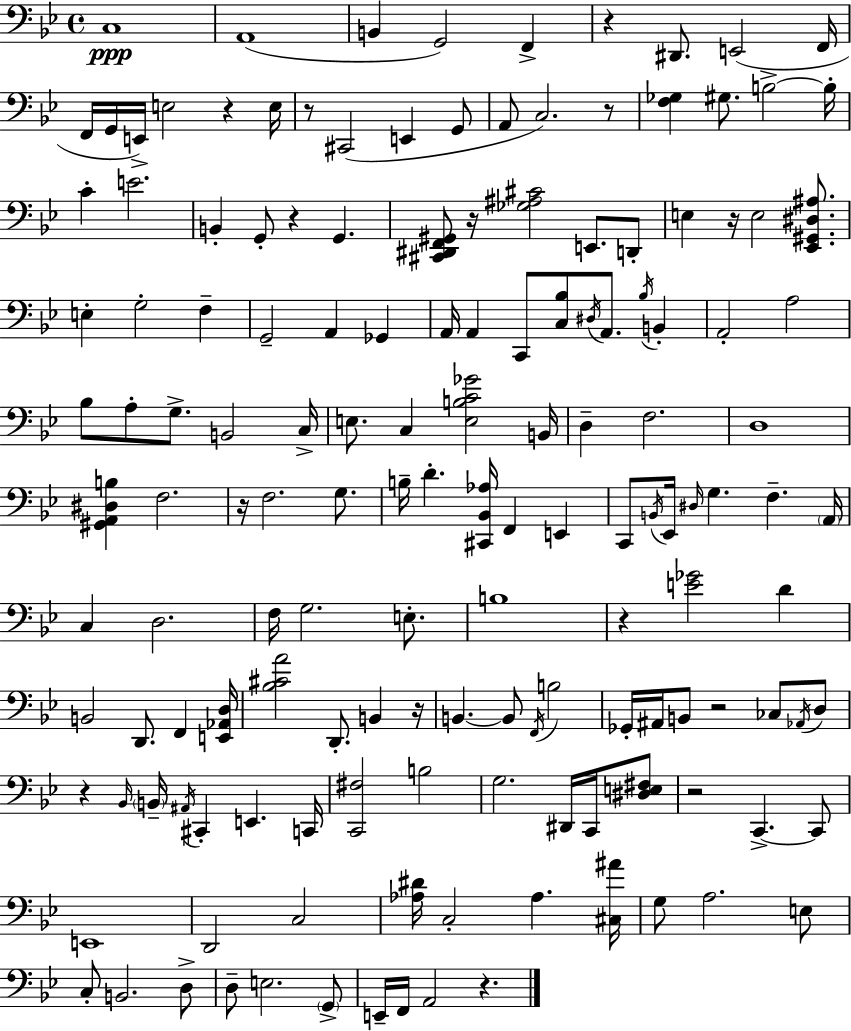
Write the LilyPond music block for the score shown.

{
  \clef bass
  \time 4/4
  \defaultTimeSignature
  \key g \minor
  c1\ppp | a,1( | b,4 g,2) f,4-> | r4 dis,8. e,2( f,16 | \break f,16 g,16 e,16->) e2 r4 e16 | r8 cis,2( e,4 g,8 | a,8 c2.) r8 | <f ges>4 gis8. b2->~ b16-. | \break c'4-. e'2. | b,4-. g,8-. r4 g,4. | <cis, dis, f, gis,>8 r16 <ges ais cis'>2 e,8. d,8-. | e4 r16 e2 <ees, gis, dis ais>8. | \break e4-. g2-. f4-- | g,2-- a,4 ges,4 | a,16 a,4 c,8 <c bes>8 \acciaccatura { dis16 } a,8. \acciaccatura { bes16 } b,4-. | a,2-. a2 | \break bes8 a8-. g8.-> b,2 c16-> | e8. c4 <e b c' ges'>2 b,16 | d4-- f2. | d1 | \break <gis, a, dis b>4 f2. | r16 f2. g8. | b16-- d'4.-. <cis, bes, aes>16 f,4 e,4 | c,8 \acciaccatura { b,16 } ees,16 \grace { dis16 } g4. f4.-- \parenthesize a,16 | \break c4 d2. | f16 g2. e8.-. | b1 | r4 <e' ges'>2 d'4 | \break b,2 d,8. f,4 <e, aes, d>16 | <bes cis' a'>2 d,8.-. b,4 r16 | b,4.~ b,8 \acciaccatura { f,16 } b2 | ges,16-. ais,16 b,8 r2 ces8 \acciaccatura { aes,16 } d8 | \break r4 \grace { bes,16 } \parenthesize b,16-- \acciaccatura { ais,16 } cis,4-. e,4. c,16 | <c, fis>2 b2 | g2. dis,16 c,16 <dis e fis>8 | r2 c,4.->~ c,8 | \break e,1 | d,2 c2 | <aes dis'>16 c2-. aes4. <cis ais'>16 | g8 a2. e8 | \break c8-. b,2. d8-> | d8-- e2. \parenthesize g,8-> | e,16-- f,16 a,2 r4. | \bar "|."
}